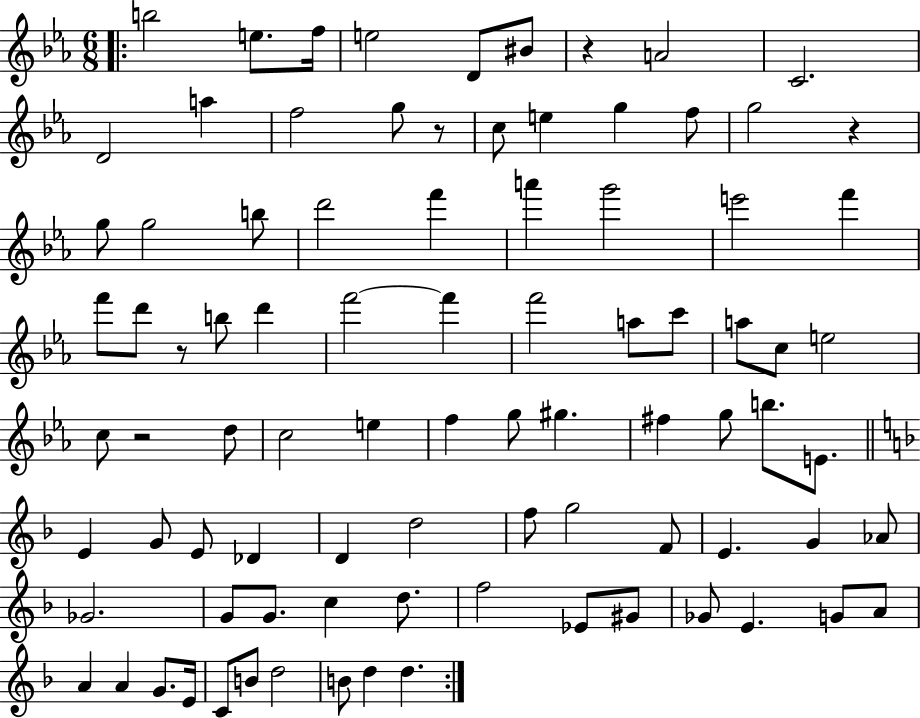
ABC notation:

X:1
T:
M:6/8
L:1/8
K:Eb
|: =b4 =e3/2 f/2 | =e4 D ^B | z2 =A4 | C6 |
D4 =a2 | f4 g z | c =e2 g2 f | g4 z2 |
g g4 =b | d'4 f'2 | =a'2 g'4 | =e'4 f'2 |
f' d' z =b d'2 | f'4- f'2 | f'4 =a c' | =a c =e4 |
c z4 d | c4 =e2 | f2 g ^g3 | ^f2 g =b3/2 =E3/2 ||
K:Dm
E2 G E _D2 | D2 d4 | f g4 F | E3 G2 _A |
_G6 | G G3/2 c2 d3/2 | f4 _E ^G | _G E3 =G A |
A2 A2 G3/2 E/2 | C =B d4 | =B d2 d3 :|